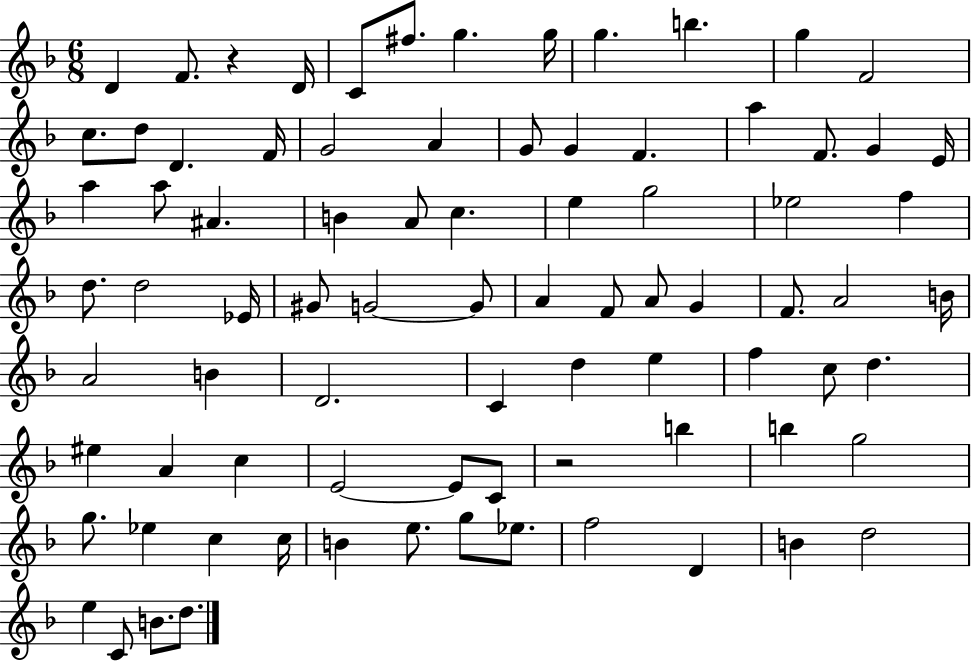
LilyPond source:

{
  \clef treble
  \numericTimeSignature
  \time 6/8
  \key f \major
  d'4 f'8. r4 d'16 | c'8 fis''8. g''4. g''16 | g''4. b''4. | g''4 f'2 | \break c''8. d''8 d'4. f'16 | g'2 a'4 | g'8 g'4 f'4. | a''4 f'8. g'4 e'16 | \break a''4 a''8 ais'4. | b'4 a'8 c''4. | e''4 g''2 | ees''2 f''4 | \break d''8. d''2 ees'16 | gis'8 g'2~ g'8 | a'4 f'8 a'8 g'4 | f'8. a'2 b'16 | \break a'2 b'4 | d'2. | c'4 d''4 e''4 | f''4 c''8 d''4. | \break eis''4 a'4 c''4 | e'2~ e'8 c'8 | r2 b''4 | b''4 g''2 | \break g''8. ees''4 c''4 c''16 | b'4 e''8. g''8 ees''8. | f''2 d'4 | b'4 d''2 | \break e''4 c'8 b'8. d''8. | \bar "|."
}